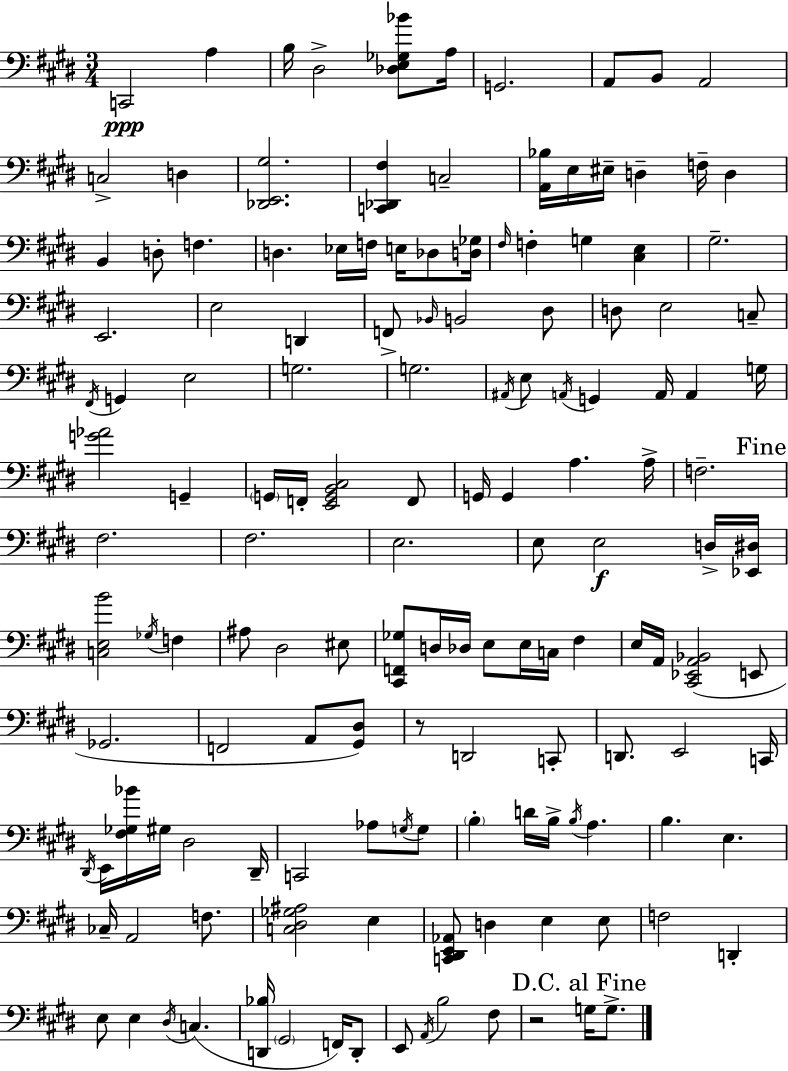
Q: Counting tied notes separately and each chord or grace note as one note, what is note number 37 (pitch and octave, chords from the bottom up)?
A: E3